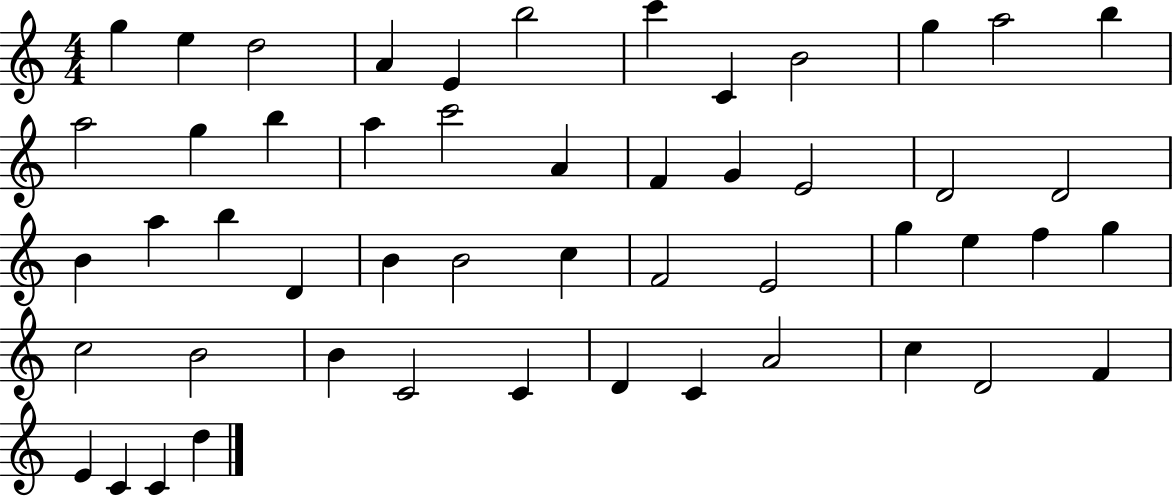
{
  \clef treble
  \numericTimeSignature
  \time 4/4
  \key c \major
  g''4 e''4 d''2 | a'4 e'4 b''2 | c'''4 c'4 b'2 | g''4 a''2 b''4 | \break a''2 g''4 b''4 | a''4 c'''2 a'4 | f'4 g'4 e'2 | d'2 d'2 | \break b'4 a''4 b''4 d'4 | b'4 b'2 c''4 | f'2 e'2 | g''4 e''4 f''4 g''4 | \break c''2 b'2 | b'4 c'2 c'4 | d'4 c'4 a'2 | c''4 d'2 f'4 | \break e'4 c'4 c'4 d''4 | \bar "|."
}